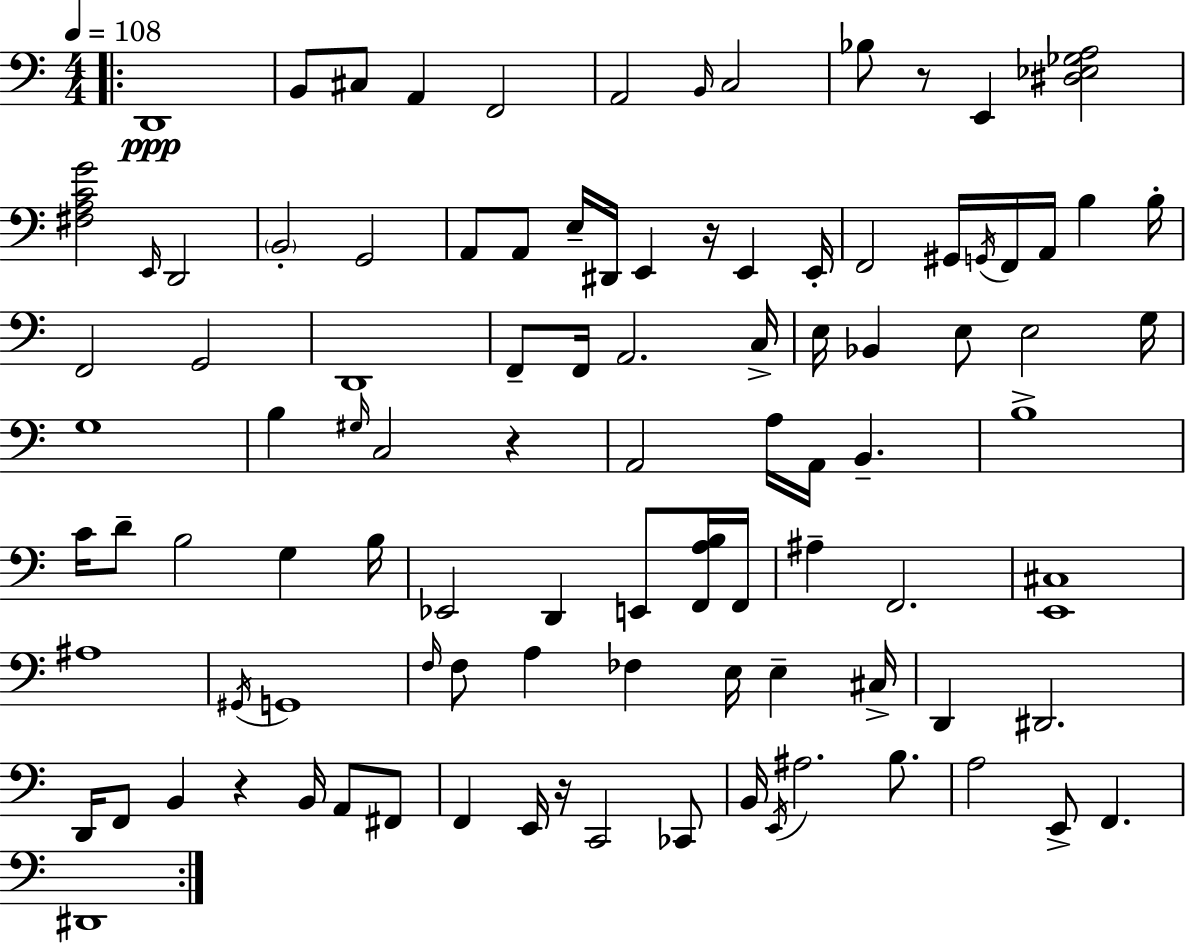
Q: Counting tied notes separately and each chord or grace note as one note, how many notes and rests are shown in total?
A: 99